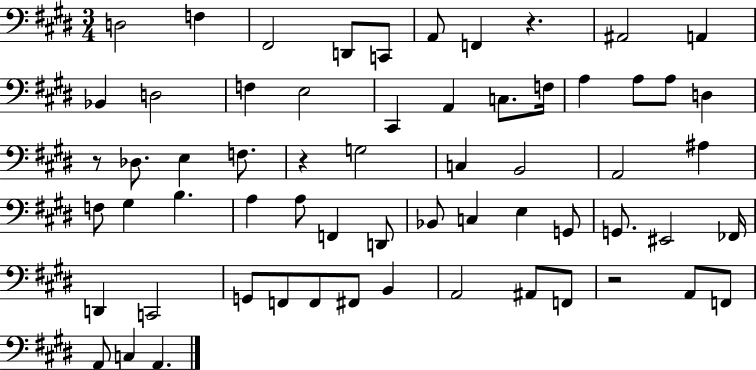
X:1
T:
M:3/4
L:1/8
K:E clef=bass
=D,4 =F,2 | F,,4 =D,, =C,, | A,, =F,,2 z3 | ^A,,4 =A,,2 |
_B,,2 =D,4 | =F,2 E,4 | C,,2 A,,2 =C,3/2 =F,/2 | A,2 A, A, =D,2 |
z _D,3/2 E,2 =F,3/2 | z2 =G,4 | =C,2 B,,4 | A,,4 ^A,2 |
=F, G,2 B,3 | A,2 A, =F,,2 =D,, | _B,, =C,2 E,2 =G,, | =G,,3/2 ^E,,4 _F,,/2 |
=D,,2 =C,,4 | =G,, =F,, =F,, ^F,, B,,2 | A,,4 ^A,, =F,, | z4 A,, =F,, |
A,, =C,2 A,,3 |]